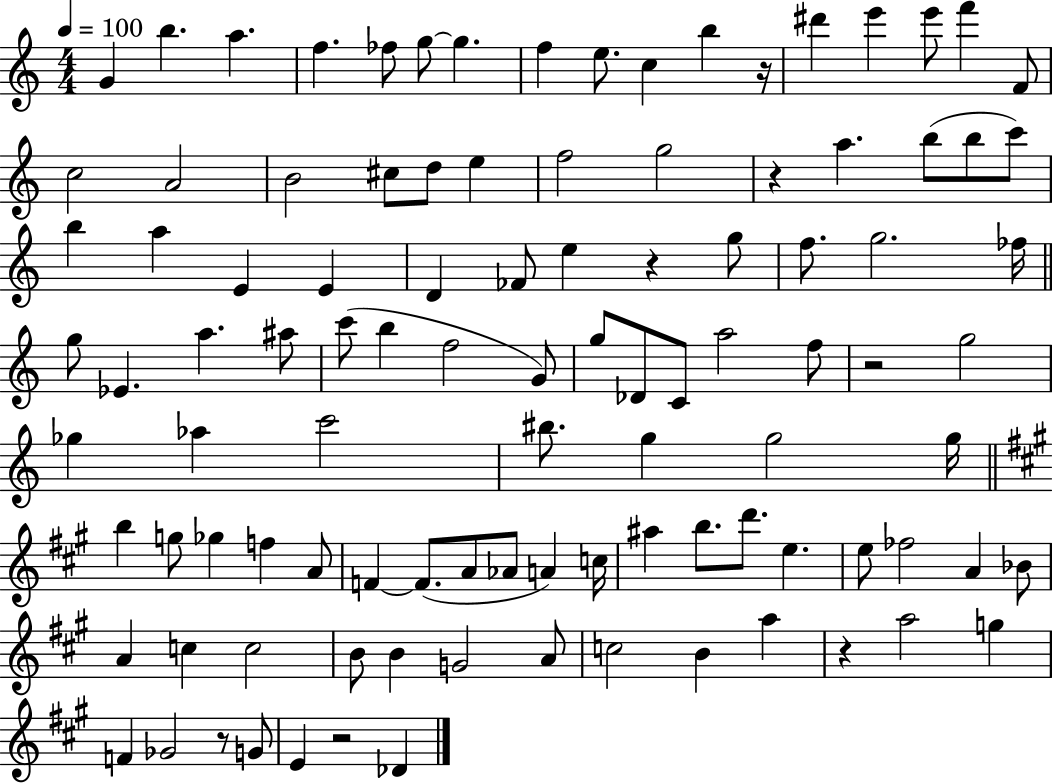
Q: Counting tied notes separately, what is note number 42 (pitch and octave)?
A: A5